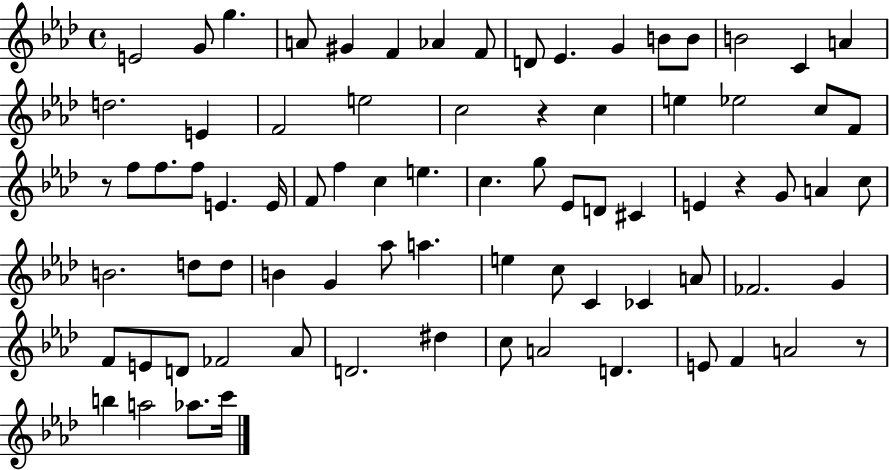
X:1
T:
M:C
L:1/8
K:Ab
=E4 G g3 | =A ^G2 F2 _A2 F | =D E3 G2 =B =B | =B4 C2 =A2 |
=d6 =E2 | F4 =e4 | c4 z2 c2 | =e2 _e4 c F |
z f f3/2 f =E3 =E/2 | F f2 c2 =e3 | c3 g E =D ^C2 | =E2 z2 G =A2 c |
=B6 =d =d | =B2 G2 a =a3 | =e2 c C2 _C2 =A | _F6 G2 |
F =E =D _F4 A | =D6 ^d2 | c =A4 =D3 | =E F2 =A4 z |
=b2 =a4 _a3/2 c'/2 |]